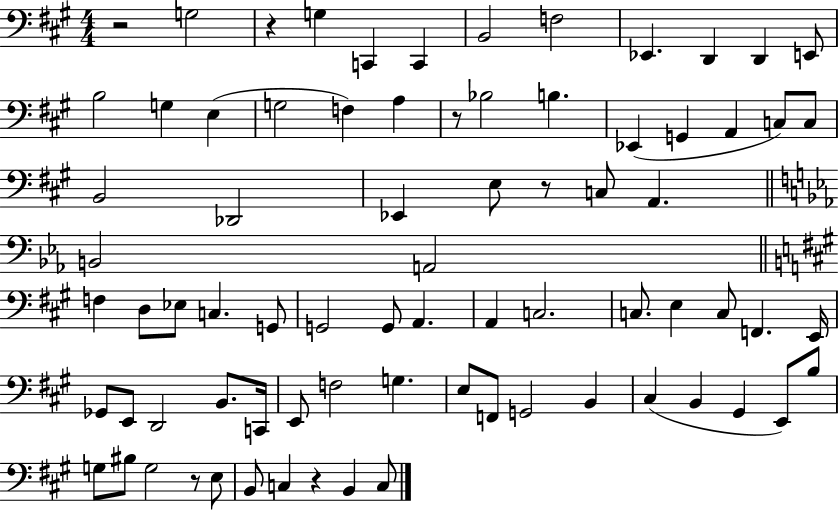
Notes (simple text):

R/h G3/h R/q G3/q C2/q C2/q B2/h F3/h Eb2/q. D2/q D2/q E2/e B3/h G3/q E3/q G3/h F3/q A3/q R/e Bb3/h B3/q. Eb2/q G2/q A2/q C3/e C3/e B2/h Db2/h Eb2/q E3/e R/e C3/e A2/q. B2/h A2/h F3/q D3/e Eb3/e C3/q. G2/e G2/h G2/e A2/q. A2/q C3/h. C3/e. E3/q C3/e F2/q. E2/s Gb2/e E2/e D2/h B2/e. C2/s E2/e F3/h G3/q. E3/e F2/e G2/h B2/q C#3/q B2/q G#2/q E2/e B3/e G3/e B#3/e G3/h R/e E3/e B2/e C3/q R/q B2/q C3/e